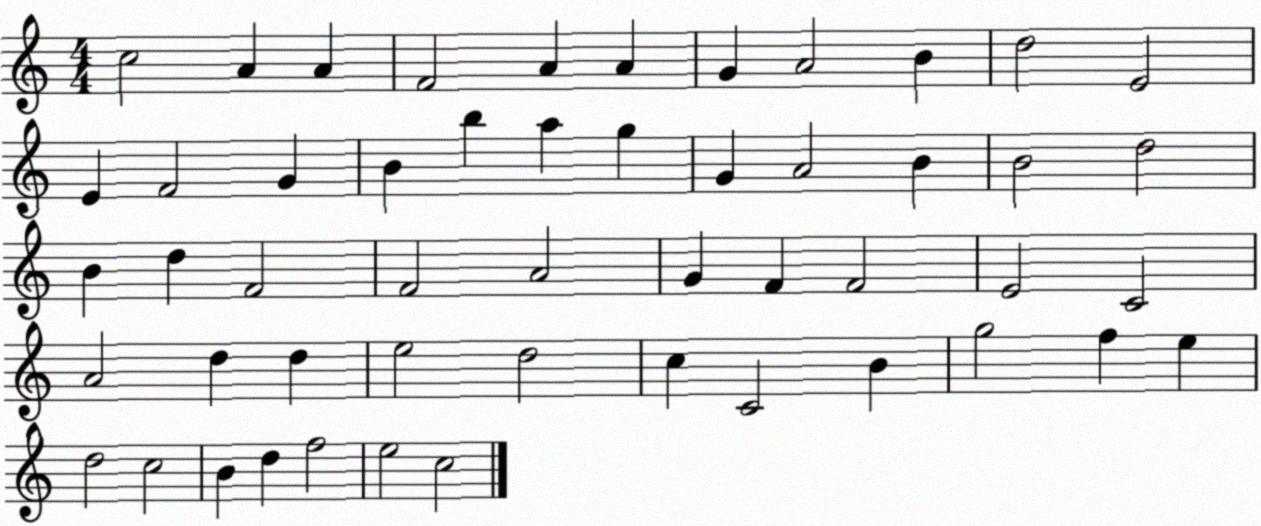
X:1
T:
M:4/4
L:1/8
K:C
c4 A2 A2 | F4 A2 A2 | G2 A4 B2 | d4 E4 |
E2 F4 G2 | B2 b2 a2 g2 | G2 A4 B2 | B4 d4 |
B2 d2 F4 | F4 A4 | G2 F2 F4 | E4 C4 |
A4 d2 d2 | e4 d4 | c2 C4 B2 | g4 f2 e2 |
d4 c4 | B2 d2 f4 | e4 c4 |]